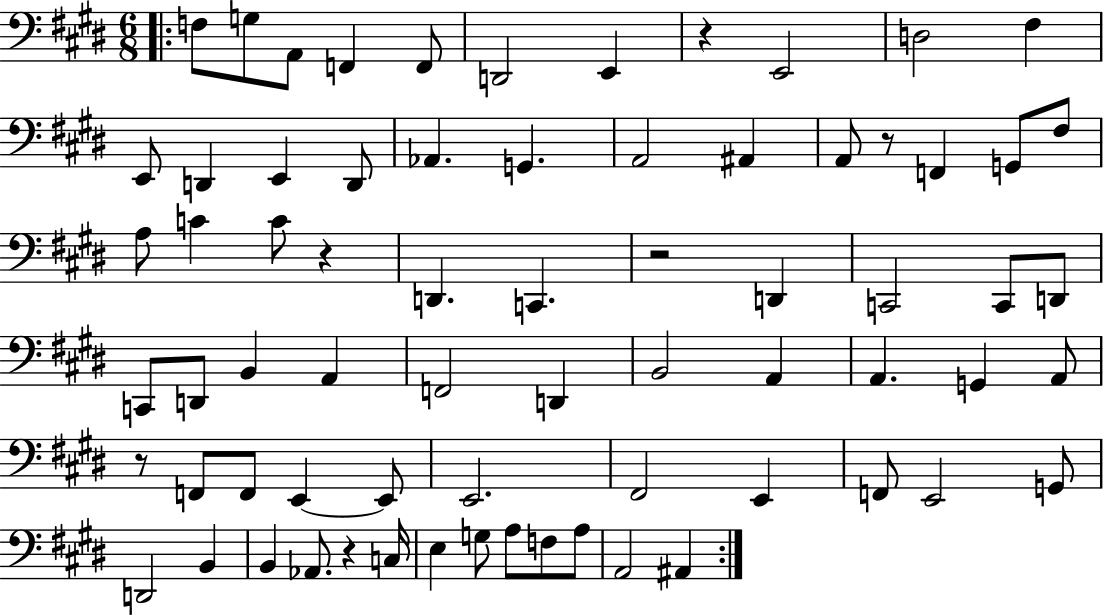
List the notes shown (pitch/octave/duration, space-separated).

F3/e G3/e A2/e F2/q F2/e D2/h E2/q R/q E2/h D3/h F#3/q E2/e D2/q E2/q D2/e Ab2/q. G2/q. A2/h A#2/q A2/e R/e F2/q G2/e F#3/e A3/e C4/q C4/e R/q D2/q. C2/q. R/h D2/q C2/h C2/e D2/e C2/e D2/e B2/q A2/q F2/h D2/q B2/h A2/q A2/q. G2/q A2/e R/e F2/e F2/e E2/q E2/e E2/h. F#2/h E2/q F2/e E2/h G2/e D2/h B2/q B2/q Ab2/e. R/q C3/s E3/q G3/e A3/e F3/e A3/e A2/h A#2/q